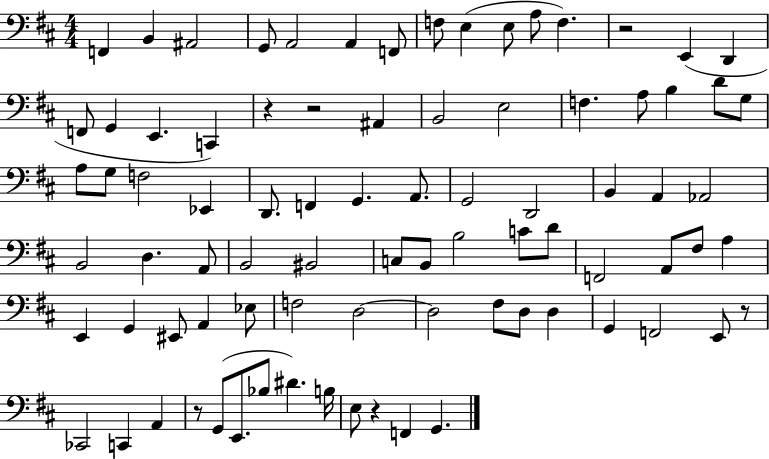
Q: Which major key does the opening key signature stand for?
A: D major